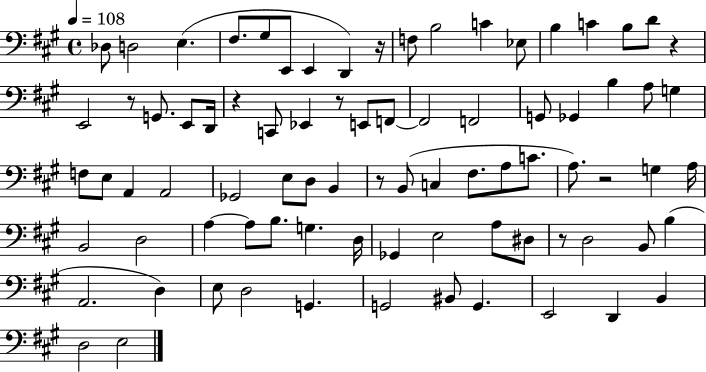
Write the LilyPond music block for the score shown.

{
  \clef bass
  \time 4/4
  \defaultTimeSignature
  \key a \major
  \tempo 4 = 108
  des8 d2 e4.( | fis8. gis8 e,8 e,4 d,4) r16 | f8 b2 c'4 ees8 | b4 c'4 b8 d'8 r4 | \break e,2 r8 g,8. e,8 d,16 | r4 c,8 ees,4 r8 e,8 f,8~ | f,2 f,2 | g,8 ges,4 b4 a8 g4 | \break f8 e8 a,4 a,2 | ges,2 e8 d8 b,4 | r8 b,8( c4 fis8. a8 c'8. | a8.) r2 g4 a16 | \break b,2 d2 | a4~ a8 b8. g4. d16 | ges,4 e2 a8 dis8 | r8 d2 b,8 b4( | \break a,2. d4) | e8 d2 g,4. | g,2 bis,8 g,4. | e,2 d,4 b,4 | \break d2 e2 | \bar "|."
}